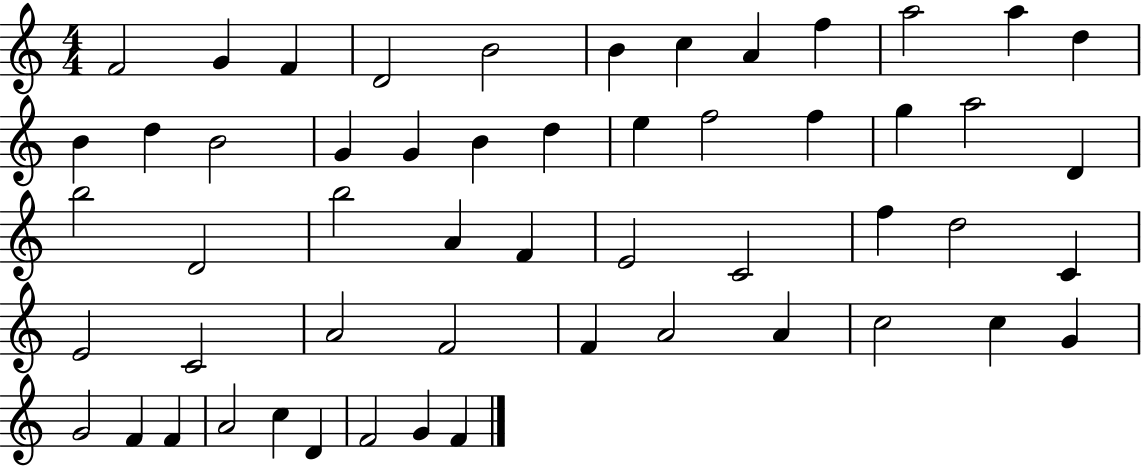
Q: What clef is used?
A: treble